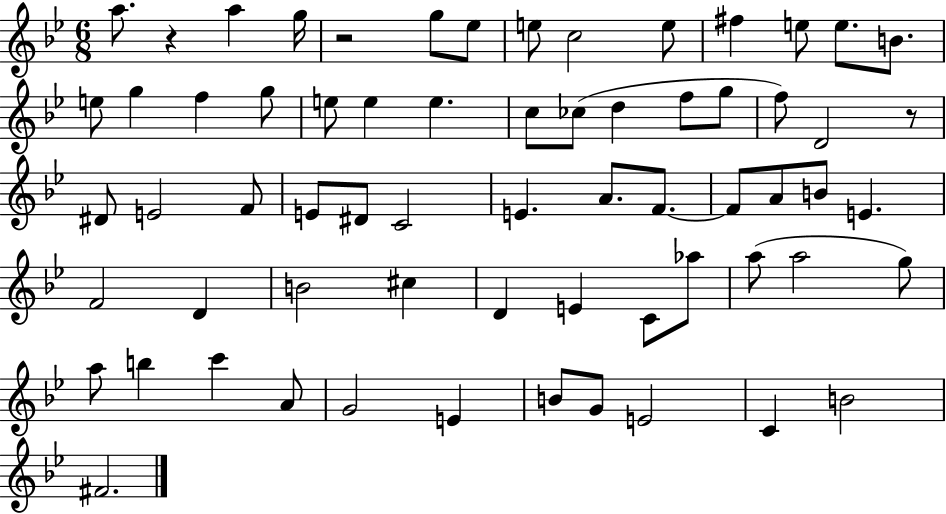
A5/e. R/q A5/q G5/s R/h G5/e Eb5/e E5/e C5/h E5/e F#5/q E5/e E5/e. B4/e. E5/e G5/q F5/q G5/e E5/e E5/q E5/q. C5/e Cb5/e D5/q F5/e G5/e F5/e D4/h R/e D#4/e E4/h F4/e E4/e D#4/e C4/h E4/q. A4/e. F4/e. F4/e A4/e B4/e E4/q. F4/h D4/q B4/h C#5/q D4/q E4/q C4/e Ab5/e A5/e A5/h G5/e A5/e B5/q C6/q A4/e G4/h E4/q B4/e G4/e E4/h C4/q B4/h F#4/h.